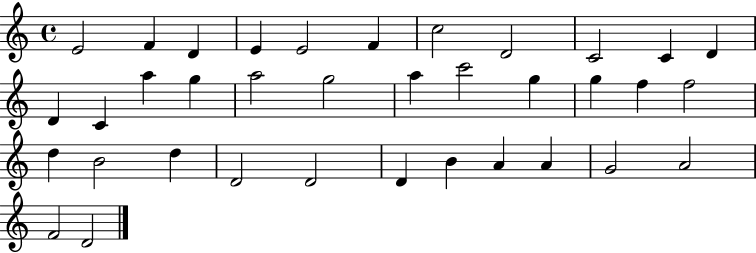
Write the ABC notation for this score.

X:1
T:
M:C
L:1/8
K:C
E4 F2 D2 | E2 E4 F2 | c4 D4 | C4 C2 D2 |
D2 C2 a2 g2 | a4 g4 | a2 c'4 g2 | g2 f2 f4 |
d2 B4 d2 | D4 D4 | D2 B2 A2 A2 | G4 A4 |
F4 D4 |]